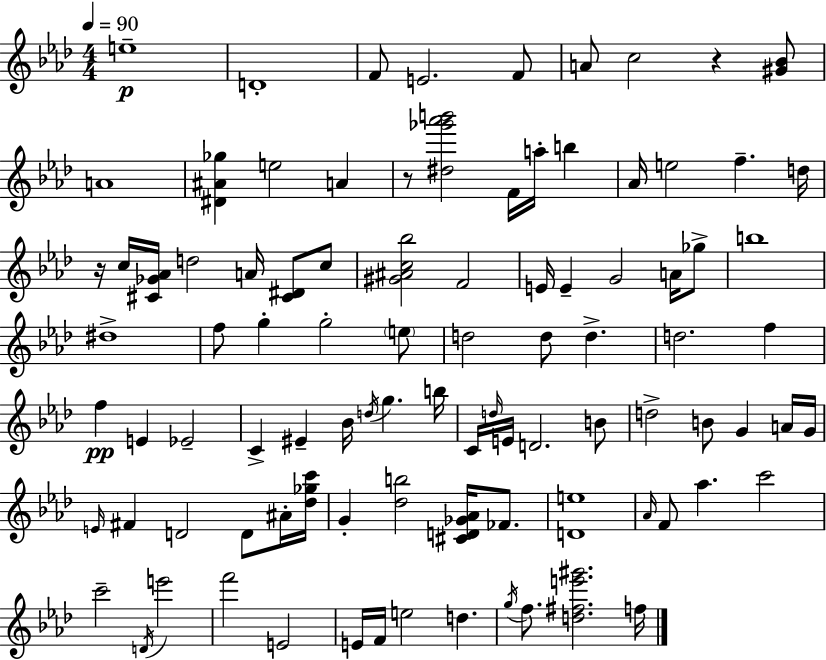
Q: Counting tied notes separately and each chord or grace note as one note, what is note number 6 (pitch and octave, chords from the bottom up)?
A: A4